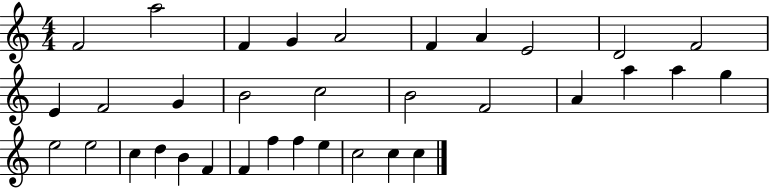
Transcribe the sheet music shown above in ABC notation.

X:1
T:
M:4/4
L:1/8
K:C
F4 a4 | F2 G2 A4 | F2 A2 E4 | D4 F4 |
E2 F4 G2 | B4 c4 | B4 F4 | A2 a2 a2 g2 |
e4 e4 | c2 d2 B2 F2 | F2 f2 f2 e2 | c4 c2 c2 |]